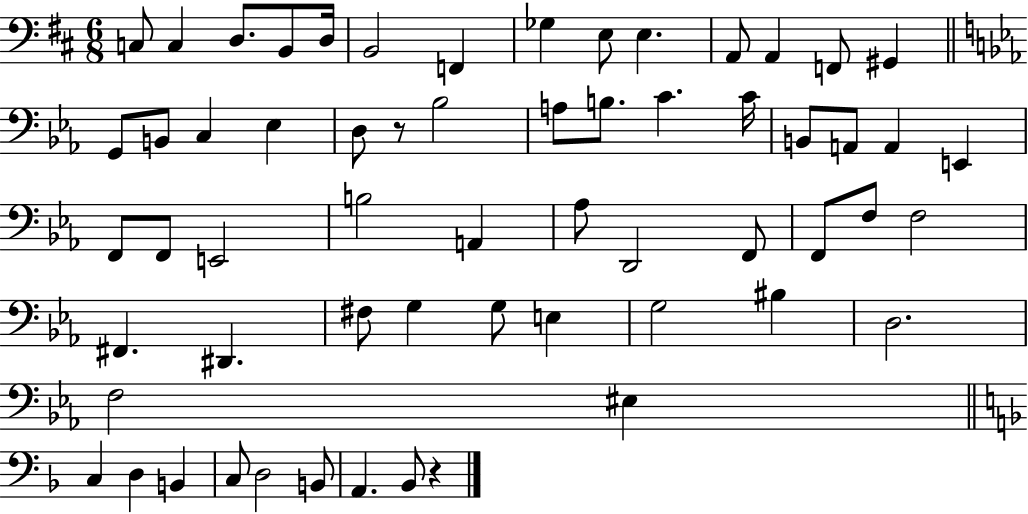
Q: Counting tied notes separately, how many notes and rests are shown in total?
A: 60